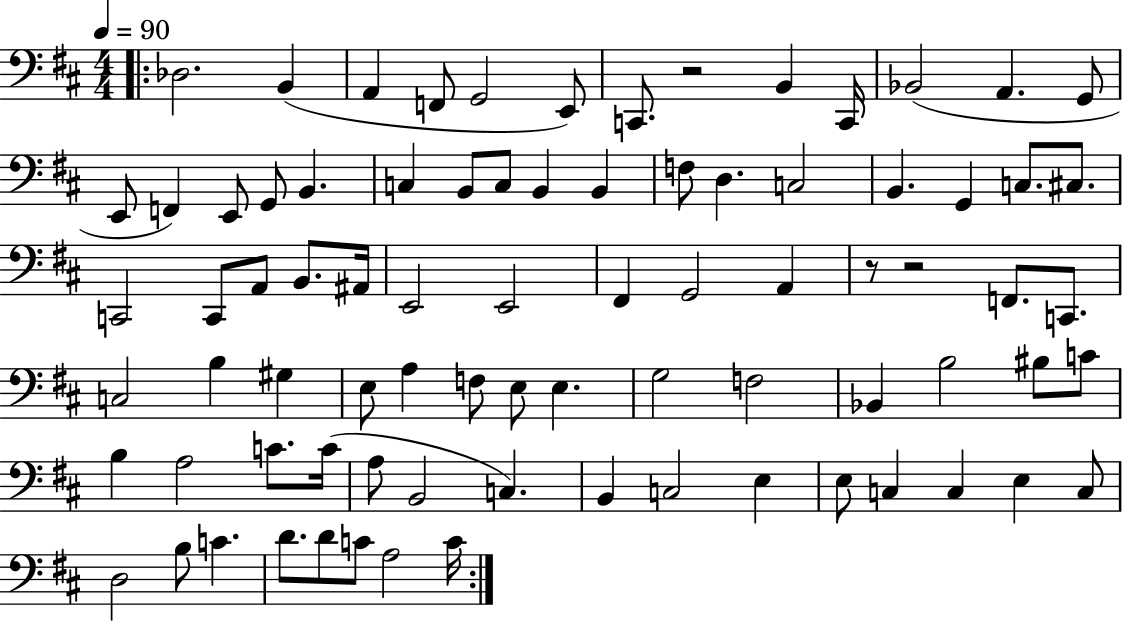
Db3/h. B2/q A2/q F2/e G2/h E2/e C2/e. R/h B2/q C2/s Bb2/h A2/q. G2/e E2/e F2/q E2/e G2/e B2/q. C3/q B2/e C3/e B2/q B2/q F3/e D3/q. C3/h B2/q. G2/q C3/e. C#3/e. C2/h C2/e A2/e B2/e. A#2/s E2/h E2/h F#2/q G2/h A2/q R/e R/h F2/e. C2/e. C3/h B3/q G#3/q E3/e A3/q F3/e E3/e E3/q. G3/h F3/h Bb2/q B3/h B#3/e C4/e B3/q A3/h C4/e. C4/s A3/e B2/h C3/q. B2/q C3/h E3/q E3/e C3/q C3/q E3/q C3/e D3/h B3/e C4/q. D4/e. D4/e C4/e A3/h C4/s